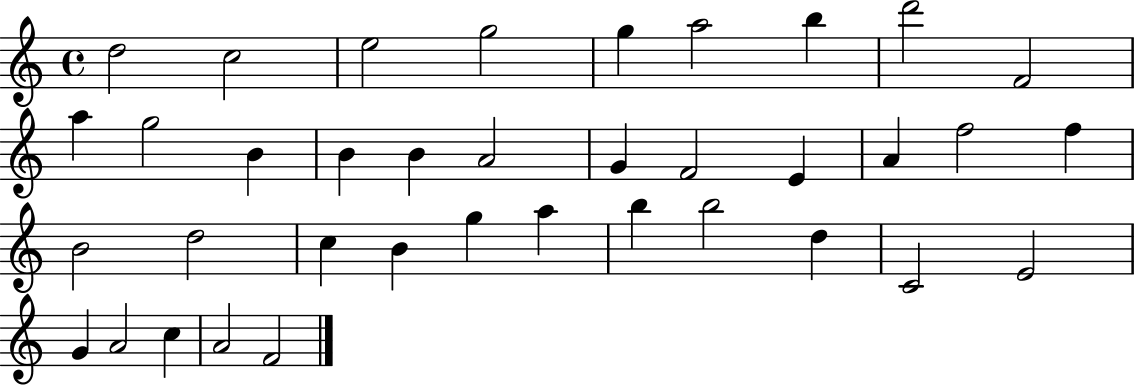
X:1
T:
M:C
L:1/8
K:C
d4 c4 | e4 g4 | g2 a4 b2 | d'4 F4 |
a2 g4 B2 | B2 B2 A4 | G2 F4 E2 | A2 f4 f2 |
B4 d4 | c2 B2 g2 a2 | b2 b4 d2 | C4 E4 |
G2 A4 c2 | A4 F4 |]